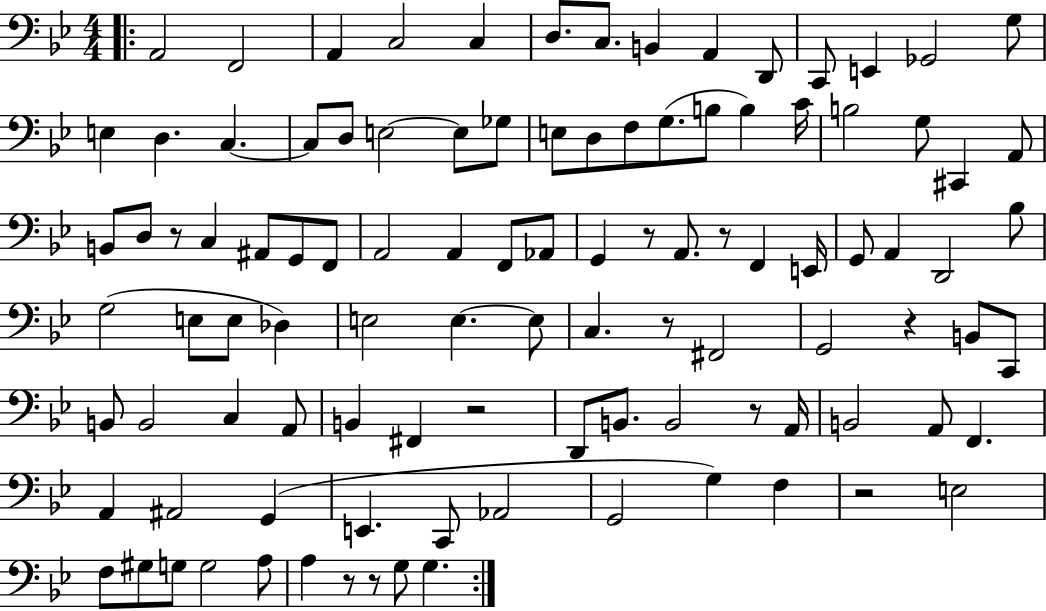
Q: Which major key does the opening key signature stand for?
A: Bb major